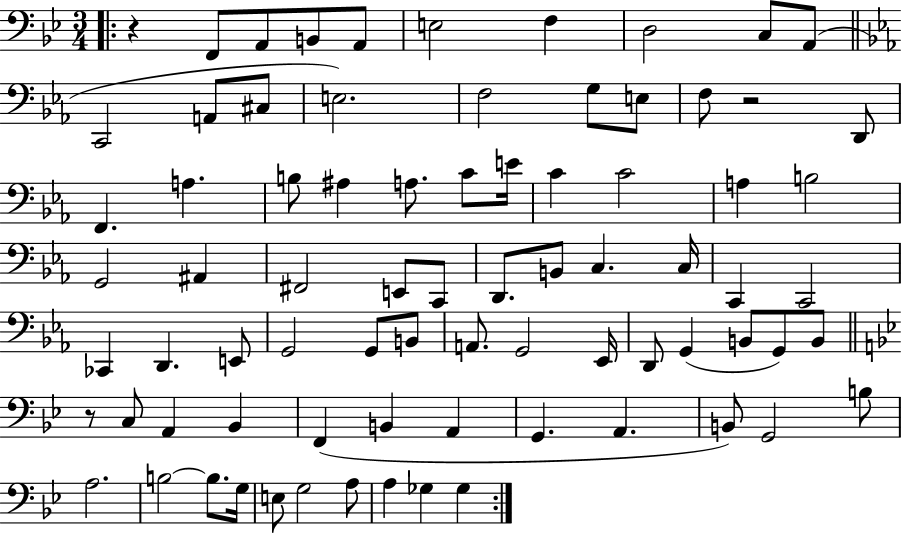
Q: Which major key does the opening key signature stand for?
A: Bb major